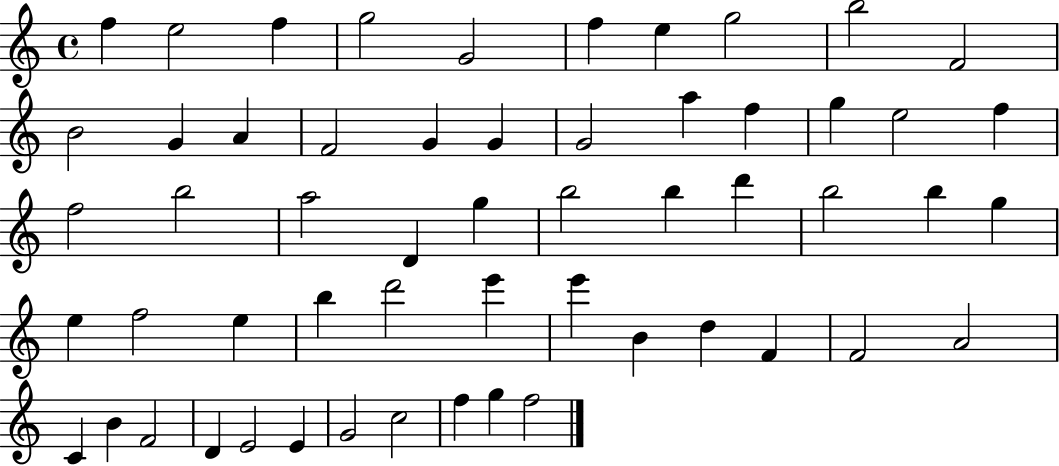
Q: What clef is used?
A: treble